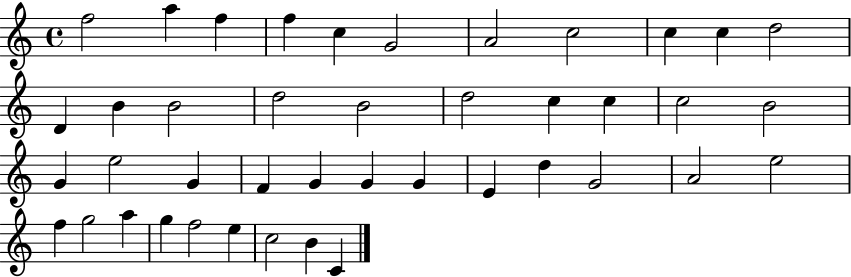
F5/h A5/q F5/q F5/q C5/q G4/h A4/h C5/h C5/q C5/q D5/h D4/q B4/q B4/h D5/h B4/h D5/h C5/q C5/q C5/h B4/h G4/q E5/h G4/q F4/q G4/q G4/q G4/q E4/q D5/q G4/h A4/h E5/h F5/q G5/h A5/q G5/q F5/h E5/q C5/h B4/q C4/q